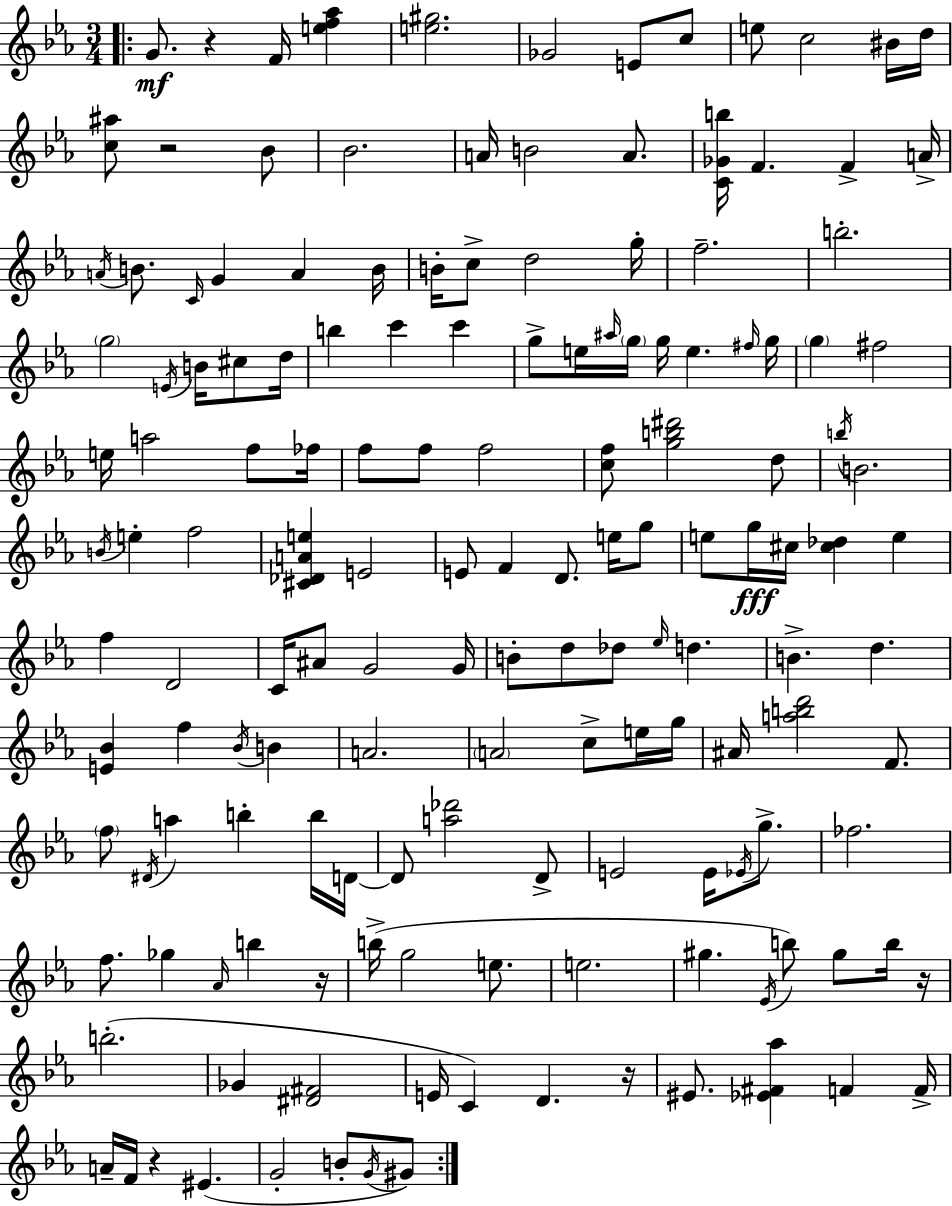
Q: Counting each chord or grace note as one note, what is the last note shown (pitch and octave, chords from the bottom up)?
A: G#4